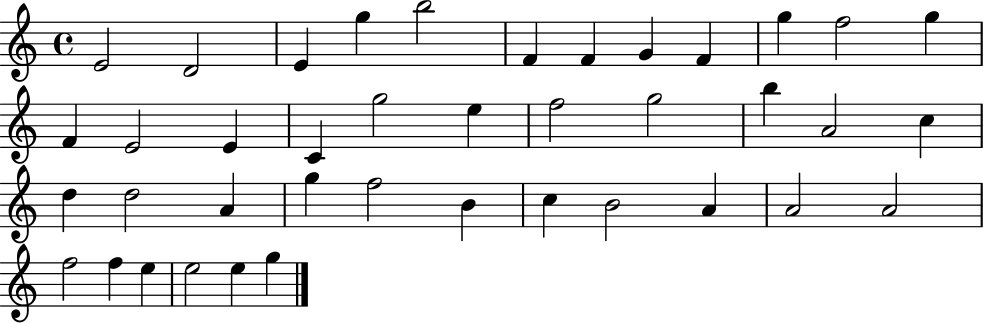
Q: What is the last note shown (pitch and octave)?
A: G5